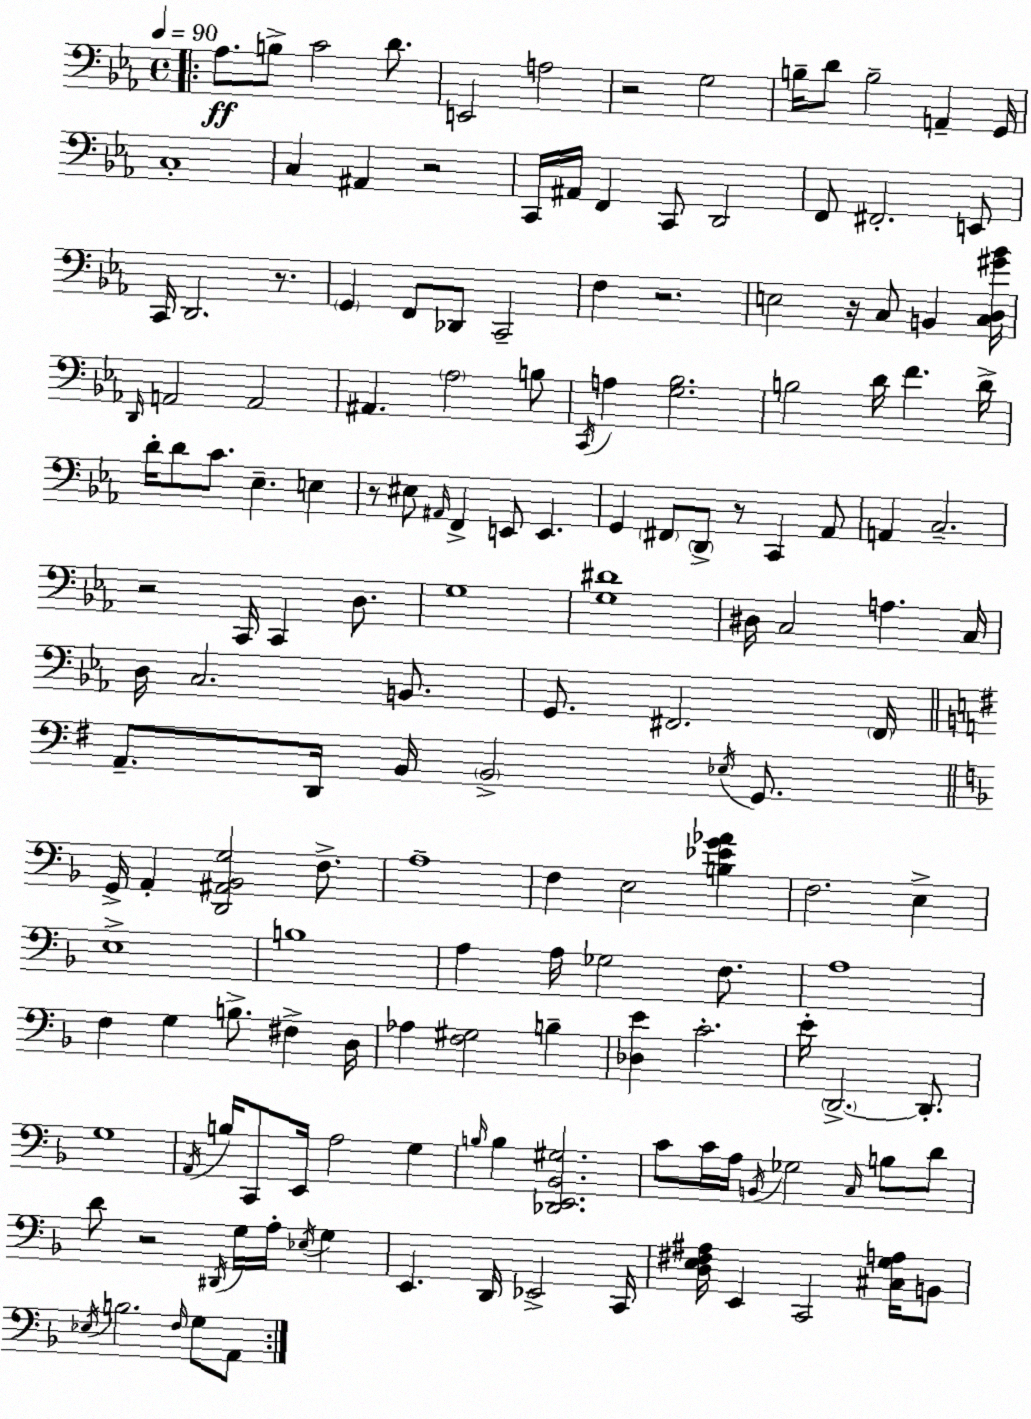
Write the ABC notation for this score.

X:1
T:
M:C
L:1/8
Q:1/4=90
K:Cm clef=bass
|: !ff!A,3/2 !accent!=B, C4 D3/2 | =E,,4 =A,4 | z4 G,4 | !tenuto!=B,/2 D !tenuto!=B,4 !tenuto!=A,,2 G,,/2 |
.C,8 | C,2 ^A,,2 z4 | C,,/2 ^A,,/2 F,,2 C,, D,,4 | F,, .^F,,6 =E,, |
C,,/2 D,,6 z3/2 | G,,2 F,, _D,, !tenuto!C,,4 | F,2 z6 | =E,4 z/2 C, =B,,2 [C,D,^G_B]/2 |
{D,,/2} =A,,4 =A,,4 | ^A,,3 _A,4 =B, | {/C,,/2} =A,2 [G,B,]6 | =B,4 D/2 F3 !accent!D/2 |
.D/2 D C3/2 !tenuto!E,3 =E,2 | z ^E, {^A,,/2} !accent!F,,2 =E,, =E,,3 | G,,2 ^F,, !accent!D,, z C,,2 A,, | =A,,2 !tenuto!C,6 |
z4 C,,/2 C,,2 D,3/2 | G,8 | [G,^D]8 | ^D,/2 C,4 =A,3 C,/2 |
D,/2 C,6 =B,,3/2 | G,,3/2 ^F,,6 ^F,,/2 ||
K:Em clef=bass
!tenuto!A,,3/2 D,,/2 B,,/2 !accent!B,,4 {/_E,/2} G,,3/2 ||
K:F clef=bass
!accent!G,,/2 .A,,2 [D,,^A,,B,,G,]4 !accent!F,3/2 | !tenuto!A,8 | F,2 E,4 [=B,_EG_A]2 | F,6 !accent!E,2 |
!accent!E,8 | =B,8 | A,2 A,/2 _G,4 F,3/2 | A,8 |
F,2 G,2 !accent!=B,3/2 !accent!^F,2 D,/2 | _A,2 [F,^G,]4 !tenuto!=B,2 | [_D,E]2 .C6 | .E/2 !accent!D,,6- .D,,3/2 |
G,8 | {/A,,/2} =B,/2 C,, E,,/2 A,4 G,2 | {=B,/2} =B,2 [_D,,E,,_B,,^G,]6 | C C/2 A,/2 {/=B,,/2} _G,4 {C,/2} =B, D |
D z4 {/^D,,/2} G,/2 .A,/2 {/_E,/2} G,2 | E,,3 D,,/2 !accent!_E,,4 C,,/2 | [D,E,^F,^A,]/2 E,,2 C,,4 [^C,G,=A,]/2 =B,, | {/_E,/2} =B,6 {F,/2} G, A,, :|